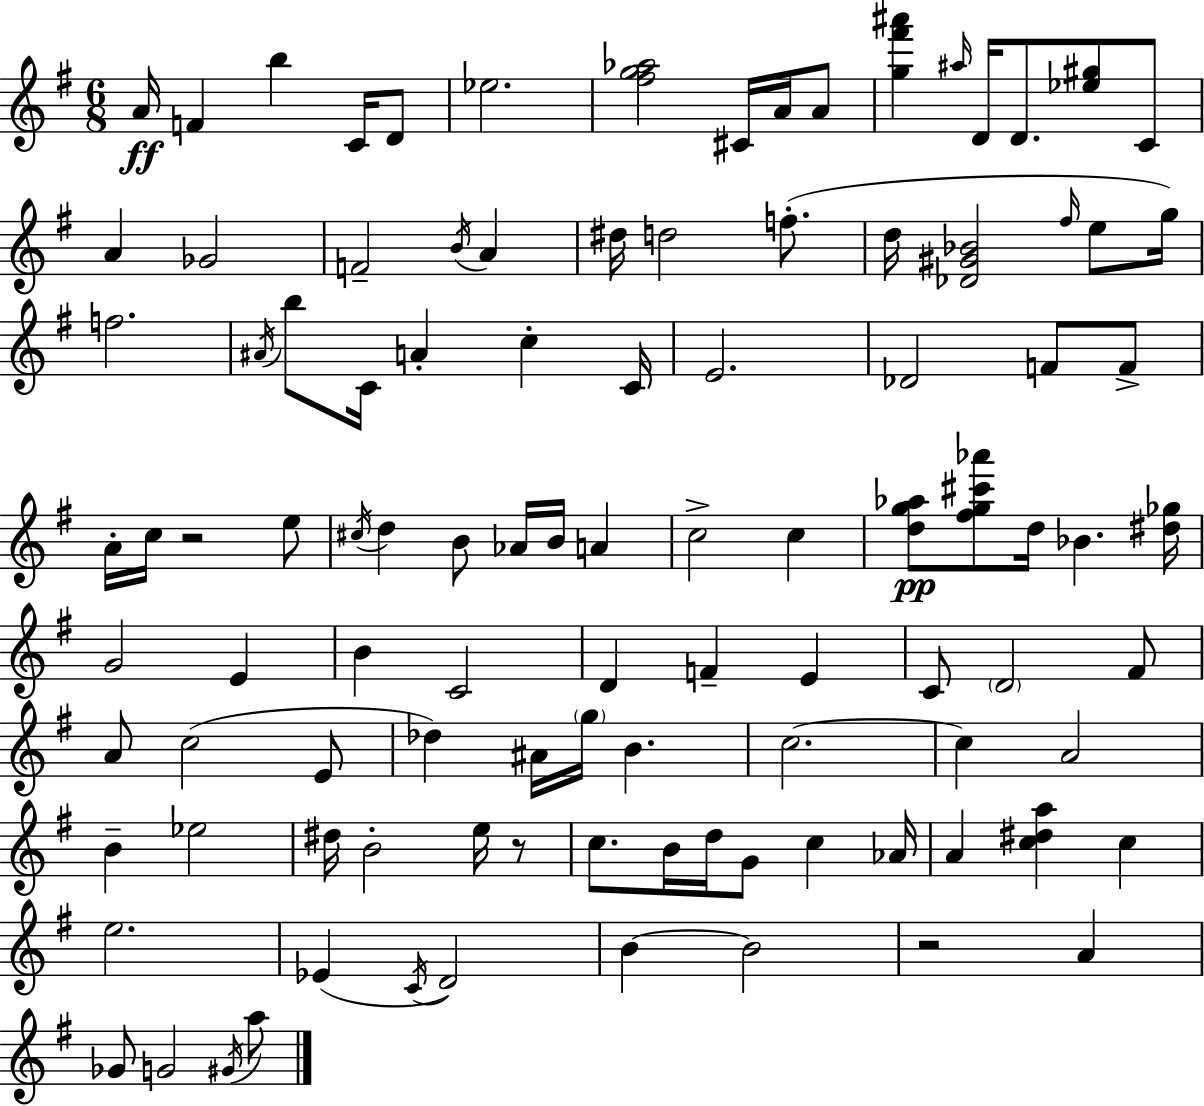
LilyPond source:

{
  \clef treble
  \numericTimeSignature
  \time 6/8
  \key g \major
  a'16\ff f'4 b''4 c'16 d'8 | ees''2. | <fis'' g'' aes''>2 cis'16 a'16 a'8 | <g'' fis''' ais'''>4 \grace { ais''16 } d'16 d'8. <ees'' gis''>8 c'8 | \break a'4 ges'2 | f'2-- \acciaccatura { b'16 } a'4 | dis''16 d''2 f''8.-.( | d''16 <des' gis' bes'>2 \grace { fis''16 } e''8 g''16) | \break f''2. | \acciaccatura { ais'16 } b''8 c'16 a'4-. c''4-. c'16 | e'2. | des'2 f'8 f'8-> | \break a'16-. c''16 r2 e''8 | \acciaccatura { cis''16 } d''4 b'8 aes'16 b'16 a'4 | c''2-> c''4 | <d'' g'' aes''>8\pp <fis'' g'' cis''' aes'''>8 d''16 bes'4. <dis'' ges''>16 | \break g'2 e'4 | b'4 c'2 | d'4 f'4-- e'4 | c'8 \parenthesize d'2 fis'8 | \break a'8 c''2( e'8 | des''4) ais'16 \parenthesize g''16 b'4. | c''2.~ | c''4 a'2 | \break b'4-- ees''2 | dis''16 b'2-. e''16 r8 | c''8. b'16 d''16 g'8 c''4 aes'16 | a'4 <c'' dis'' a''>4 c''4 | \break e''2. | ees'4( \acciaccatura { c'16 } d'2) | b'4~ b'2 | r2 a'4 | \break ges'8 g'2 \acciaccatura { gis'16 } a''8 | \bar "|."
}